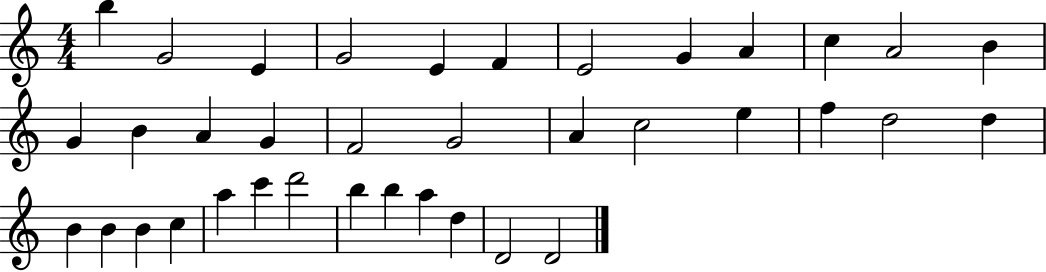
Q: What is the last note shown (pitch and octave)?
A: D4